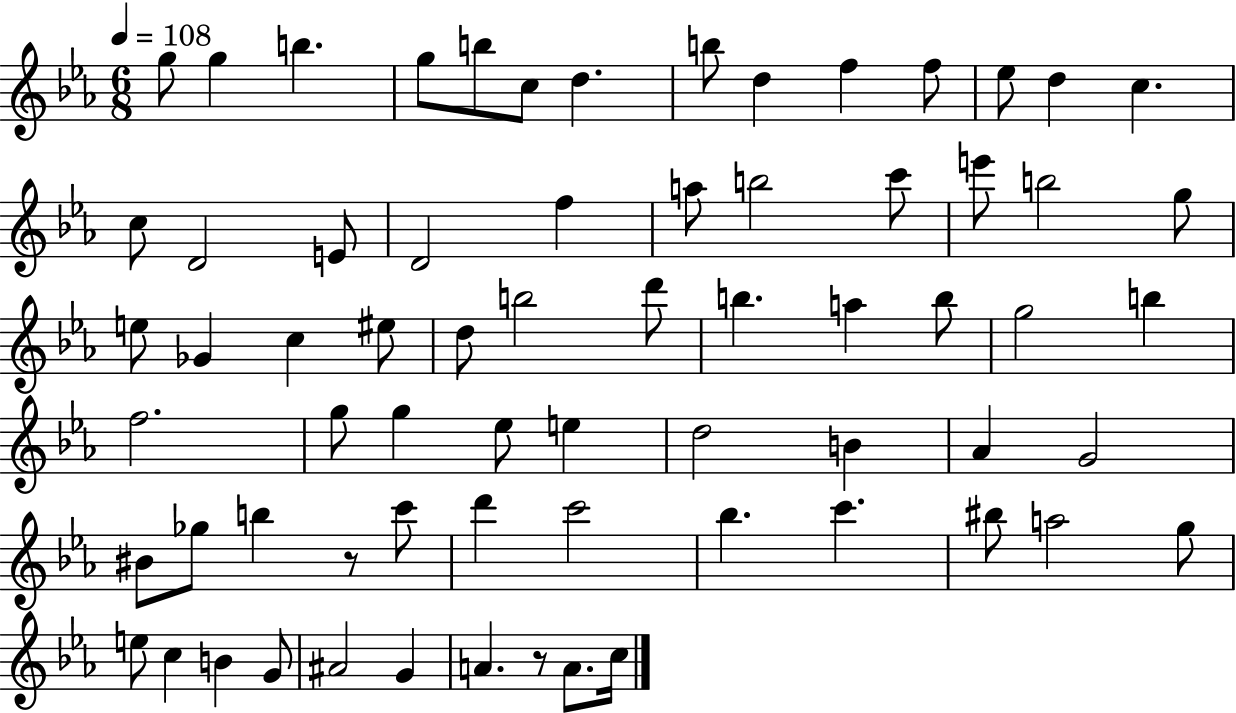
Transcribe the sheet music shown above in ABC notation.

X:1
T:
M:6/8
L:1/8
Q:1/4=108
K:Eb
g g2 =b3 | g =b c d3 | =b d2 f2 f | e d2 c3 |
c D4 =E | D4 f2 | =a =b4 c' | =e' =b4 g |
=e _G2 c2 ^e | d =b4 d' | =b3 =a2 =b | g4 =b2 |
f6 | g g2 e =e2 | d4 =B2 | A2 G4 |
^B _g =b2 z c' | d'2 c'4 | b3 c'3 | ^b =a4 g |
=e c2 =B2 G | ^A4 G2 | =A3 z =A3/2 c/2 |]